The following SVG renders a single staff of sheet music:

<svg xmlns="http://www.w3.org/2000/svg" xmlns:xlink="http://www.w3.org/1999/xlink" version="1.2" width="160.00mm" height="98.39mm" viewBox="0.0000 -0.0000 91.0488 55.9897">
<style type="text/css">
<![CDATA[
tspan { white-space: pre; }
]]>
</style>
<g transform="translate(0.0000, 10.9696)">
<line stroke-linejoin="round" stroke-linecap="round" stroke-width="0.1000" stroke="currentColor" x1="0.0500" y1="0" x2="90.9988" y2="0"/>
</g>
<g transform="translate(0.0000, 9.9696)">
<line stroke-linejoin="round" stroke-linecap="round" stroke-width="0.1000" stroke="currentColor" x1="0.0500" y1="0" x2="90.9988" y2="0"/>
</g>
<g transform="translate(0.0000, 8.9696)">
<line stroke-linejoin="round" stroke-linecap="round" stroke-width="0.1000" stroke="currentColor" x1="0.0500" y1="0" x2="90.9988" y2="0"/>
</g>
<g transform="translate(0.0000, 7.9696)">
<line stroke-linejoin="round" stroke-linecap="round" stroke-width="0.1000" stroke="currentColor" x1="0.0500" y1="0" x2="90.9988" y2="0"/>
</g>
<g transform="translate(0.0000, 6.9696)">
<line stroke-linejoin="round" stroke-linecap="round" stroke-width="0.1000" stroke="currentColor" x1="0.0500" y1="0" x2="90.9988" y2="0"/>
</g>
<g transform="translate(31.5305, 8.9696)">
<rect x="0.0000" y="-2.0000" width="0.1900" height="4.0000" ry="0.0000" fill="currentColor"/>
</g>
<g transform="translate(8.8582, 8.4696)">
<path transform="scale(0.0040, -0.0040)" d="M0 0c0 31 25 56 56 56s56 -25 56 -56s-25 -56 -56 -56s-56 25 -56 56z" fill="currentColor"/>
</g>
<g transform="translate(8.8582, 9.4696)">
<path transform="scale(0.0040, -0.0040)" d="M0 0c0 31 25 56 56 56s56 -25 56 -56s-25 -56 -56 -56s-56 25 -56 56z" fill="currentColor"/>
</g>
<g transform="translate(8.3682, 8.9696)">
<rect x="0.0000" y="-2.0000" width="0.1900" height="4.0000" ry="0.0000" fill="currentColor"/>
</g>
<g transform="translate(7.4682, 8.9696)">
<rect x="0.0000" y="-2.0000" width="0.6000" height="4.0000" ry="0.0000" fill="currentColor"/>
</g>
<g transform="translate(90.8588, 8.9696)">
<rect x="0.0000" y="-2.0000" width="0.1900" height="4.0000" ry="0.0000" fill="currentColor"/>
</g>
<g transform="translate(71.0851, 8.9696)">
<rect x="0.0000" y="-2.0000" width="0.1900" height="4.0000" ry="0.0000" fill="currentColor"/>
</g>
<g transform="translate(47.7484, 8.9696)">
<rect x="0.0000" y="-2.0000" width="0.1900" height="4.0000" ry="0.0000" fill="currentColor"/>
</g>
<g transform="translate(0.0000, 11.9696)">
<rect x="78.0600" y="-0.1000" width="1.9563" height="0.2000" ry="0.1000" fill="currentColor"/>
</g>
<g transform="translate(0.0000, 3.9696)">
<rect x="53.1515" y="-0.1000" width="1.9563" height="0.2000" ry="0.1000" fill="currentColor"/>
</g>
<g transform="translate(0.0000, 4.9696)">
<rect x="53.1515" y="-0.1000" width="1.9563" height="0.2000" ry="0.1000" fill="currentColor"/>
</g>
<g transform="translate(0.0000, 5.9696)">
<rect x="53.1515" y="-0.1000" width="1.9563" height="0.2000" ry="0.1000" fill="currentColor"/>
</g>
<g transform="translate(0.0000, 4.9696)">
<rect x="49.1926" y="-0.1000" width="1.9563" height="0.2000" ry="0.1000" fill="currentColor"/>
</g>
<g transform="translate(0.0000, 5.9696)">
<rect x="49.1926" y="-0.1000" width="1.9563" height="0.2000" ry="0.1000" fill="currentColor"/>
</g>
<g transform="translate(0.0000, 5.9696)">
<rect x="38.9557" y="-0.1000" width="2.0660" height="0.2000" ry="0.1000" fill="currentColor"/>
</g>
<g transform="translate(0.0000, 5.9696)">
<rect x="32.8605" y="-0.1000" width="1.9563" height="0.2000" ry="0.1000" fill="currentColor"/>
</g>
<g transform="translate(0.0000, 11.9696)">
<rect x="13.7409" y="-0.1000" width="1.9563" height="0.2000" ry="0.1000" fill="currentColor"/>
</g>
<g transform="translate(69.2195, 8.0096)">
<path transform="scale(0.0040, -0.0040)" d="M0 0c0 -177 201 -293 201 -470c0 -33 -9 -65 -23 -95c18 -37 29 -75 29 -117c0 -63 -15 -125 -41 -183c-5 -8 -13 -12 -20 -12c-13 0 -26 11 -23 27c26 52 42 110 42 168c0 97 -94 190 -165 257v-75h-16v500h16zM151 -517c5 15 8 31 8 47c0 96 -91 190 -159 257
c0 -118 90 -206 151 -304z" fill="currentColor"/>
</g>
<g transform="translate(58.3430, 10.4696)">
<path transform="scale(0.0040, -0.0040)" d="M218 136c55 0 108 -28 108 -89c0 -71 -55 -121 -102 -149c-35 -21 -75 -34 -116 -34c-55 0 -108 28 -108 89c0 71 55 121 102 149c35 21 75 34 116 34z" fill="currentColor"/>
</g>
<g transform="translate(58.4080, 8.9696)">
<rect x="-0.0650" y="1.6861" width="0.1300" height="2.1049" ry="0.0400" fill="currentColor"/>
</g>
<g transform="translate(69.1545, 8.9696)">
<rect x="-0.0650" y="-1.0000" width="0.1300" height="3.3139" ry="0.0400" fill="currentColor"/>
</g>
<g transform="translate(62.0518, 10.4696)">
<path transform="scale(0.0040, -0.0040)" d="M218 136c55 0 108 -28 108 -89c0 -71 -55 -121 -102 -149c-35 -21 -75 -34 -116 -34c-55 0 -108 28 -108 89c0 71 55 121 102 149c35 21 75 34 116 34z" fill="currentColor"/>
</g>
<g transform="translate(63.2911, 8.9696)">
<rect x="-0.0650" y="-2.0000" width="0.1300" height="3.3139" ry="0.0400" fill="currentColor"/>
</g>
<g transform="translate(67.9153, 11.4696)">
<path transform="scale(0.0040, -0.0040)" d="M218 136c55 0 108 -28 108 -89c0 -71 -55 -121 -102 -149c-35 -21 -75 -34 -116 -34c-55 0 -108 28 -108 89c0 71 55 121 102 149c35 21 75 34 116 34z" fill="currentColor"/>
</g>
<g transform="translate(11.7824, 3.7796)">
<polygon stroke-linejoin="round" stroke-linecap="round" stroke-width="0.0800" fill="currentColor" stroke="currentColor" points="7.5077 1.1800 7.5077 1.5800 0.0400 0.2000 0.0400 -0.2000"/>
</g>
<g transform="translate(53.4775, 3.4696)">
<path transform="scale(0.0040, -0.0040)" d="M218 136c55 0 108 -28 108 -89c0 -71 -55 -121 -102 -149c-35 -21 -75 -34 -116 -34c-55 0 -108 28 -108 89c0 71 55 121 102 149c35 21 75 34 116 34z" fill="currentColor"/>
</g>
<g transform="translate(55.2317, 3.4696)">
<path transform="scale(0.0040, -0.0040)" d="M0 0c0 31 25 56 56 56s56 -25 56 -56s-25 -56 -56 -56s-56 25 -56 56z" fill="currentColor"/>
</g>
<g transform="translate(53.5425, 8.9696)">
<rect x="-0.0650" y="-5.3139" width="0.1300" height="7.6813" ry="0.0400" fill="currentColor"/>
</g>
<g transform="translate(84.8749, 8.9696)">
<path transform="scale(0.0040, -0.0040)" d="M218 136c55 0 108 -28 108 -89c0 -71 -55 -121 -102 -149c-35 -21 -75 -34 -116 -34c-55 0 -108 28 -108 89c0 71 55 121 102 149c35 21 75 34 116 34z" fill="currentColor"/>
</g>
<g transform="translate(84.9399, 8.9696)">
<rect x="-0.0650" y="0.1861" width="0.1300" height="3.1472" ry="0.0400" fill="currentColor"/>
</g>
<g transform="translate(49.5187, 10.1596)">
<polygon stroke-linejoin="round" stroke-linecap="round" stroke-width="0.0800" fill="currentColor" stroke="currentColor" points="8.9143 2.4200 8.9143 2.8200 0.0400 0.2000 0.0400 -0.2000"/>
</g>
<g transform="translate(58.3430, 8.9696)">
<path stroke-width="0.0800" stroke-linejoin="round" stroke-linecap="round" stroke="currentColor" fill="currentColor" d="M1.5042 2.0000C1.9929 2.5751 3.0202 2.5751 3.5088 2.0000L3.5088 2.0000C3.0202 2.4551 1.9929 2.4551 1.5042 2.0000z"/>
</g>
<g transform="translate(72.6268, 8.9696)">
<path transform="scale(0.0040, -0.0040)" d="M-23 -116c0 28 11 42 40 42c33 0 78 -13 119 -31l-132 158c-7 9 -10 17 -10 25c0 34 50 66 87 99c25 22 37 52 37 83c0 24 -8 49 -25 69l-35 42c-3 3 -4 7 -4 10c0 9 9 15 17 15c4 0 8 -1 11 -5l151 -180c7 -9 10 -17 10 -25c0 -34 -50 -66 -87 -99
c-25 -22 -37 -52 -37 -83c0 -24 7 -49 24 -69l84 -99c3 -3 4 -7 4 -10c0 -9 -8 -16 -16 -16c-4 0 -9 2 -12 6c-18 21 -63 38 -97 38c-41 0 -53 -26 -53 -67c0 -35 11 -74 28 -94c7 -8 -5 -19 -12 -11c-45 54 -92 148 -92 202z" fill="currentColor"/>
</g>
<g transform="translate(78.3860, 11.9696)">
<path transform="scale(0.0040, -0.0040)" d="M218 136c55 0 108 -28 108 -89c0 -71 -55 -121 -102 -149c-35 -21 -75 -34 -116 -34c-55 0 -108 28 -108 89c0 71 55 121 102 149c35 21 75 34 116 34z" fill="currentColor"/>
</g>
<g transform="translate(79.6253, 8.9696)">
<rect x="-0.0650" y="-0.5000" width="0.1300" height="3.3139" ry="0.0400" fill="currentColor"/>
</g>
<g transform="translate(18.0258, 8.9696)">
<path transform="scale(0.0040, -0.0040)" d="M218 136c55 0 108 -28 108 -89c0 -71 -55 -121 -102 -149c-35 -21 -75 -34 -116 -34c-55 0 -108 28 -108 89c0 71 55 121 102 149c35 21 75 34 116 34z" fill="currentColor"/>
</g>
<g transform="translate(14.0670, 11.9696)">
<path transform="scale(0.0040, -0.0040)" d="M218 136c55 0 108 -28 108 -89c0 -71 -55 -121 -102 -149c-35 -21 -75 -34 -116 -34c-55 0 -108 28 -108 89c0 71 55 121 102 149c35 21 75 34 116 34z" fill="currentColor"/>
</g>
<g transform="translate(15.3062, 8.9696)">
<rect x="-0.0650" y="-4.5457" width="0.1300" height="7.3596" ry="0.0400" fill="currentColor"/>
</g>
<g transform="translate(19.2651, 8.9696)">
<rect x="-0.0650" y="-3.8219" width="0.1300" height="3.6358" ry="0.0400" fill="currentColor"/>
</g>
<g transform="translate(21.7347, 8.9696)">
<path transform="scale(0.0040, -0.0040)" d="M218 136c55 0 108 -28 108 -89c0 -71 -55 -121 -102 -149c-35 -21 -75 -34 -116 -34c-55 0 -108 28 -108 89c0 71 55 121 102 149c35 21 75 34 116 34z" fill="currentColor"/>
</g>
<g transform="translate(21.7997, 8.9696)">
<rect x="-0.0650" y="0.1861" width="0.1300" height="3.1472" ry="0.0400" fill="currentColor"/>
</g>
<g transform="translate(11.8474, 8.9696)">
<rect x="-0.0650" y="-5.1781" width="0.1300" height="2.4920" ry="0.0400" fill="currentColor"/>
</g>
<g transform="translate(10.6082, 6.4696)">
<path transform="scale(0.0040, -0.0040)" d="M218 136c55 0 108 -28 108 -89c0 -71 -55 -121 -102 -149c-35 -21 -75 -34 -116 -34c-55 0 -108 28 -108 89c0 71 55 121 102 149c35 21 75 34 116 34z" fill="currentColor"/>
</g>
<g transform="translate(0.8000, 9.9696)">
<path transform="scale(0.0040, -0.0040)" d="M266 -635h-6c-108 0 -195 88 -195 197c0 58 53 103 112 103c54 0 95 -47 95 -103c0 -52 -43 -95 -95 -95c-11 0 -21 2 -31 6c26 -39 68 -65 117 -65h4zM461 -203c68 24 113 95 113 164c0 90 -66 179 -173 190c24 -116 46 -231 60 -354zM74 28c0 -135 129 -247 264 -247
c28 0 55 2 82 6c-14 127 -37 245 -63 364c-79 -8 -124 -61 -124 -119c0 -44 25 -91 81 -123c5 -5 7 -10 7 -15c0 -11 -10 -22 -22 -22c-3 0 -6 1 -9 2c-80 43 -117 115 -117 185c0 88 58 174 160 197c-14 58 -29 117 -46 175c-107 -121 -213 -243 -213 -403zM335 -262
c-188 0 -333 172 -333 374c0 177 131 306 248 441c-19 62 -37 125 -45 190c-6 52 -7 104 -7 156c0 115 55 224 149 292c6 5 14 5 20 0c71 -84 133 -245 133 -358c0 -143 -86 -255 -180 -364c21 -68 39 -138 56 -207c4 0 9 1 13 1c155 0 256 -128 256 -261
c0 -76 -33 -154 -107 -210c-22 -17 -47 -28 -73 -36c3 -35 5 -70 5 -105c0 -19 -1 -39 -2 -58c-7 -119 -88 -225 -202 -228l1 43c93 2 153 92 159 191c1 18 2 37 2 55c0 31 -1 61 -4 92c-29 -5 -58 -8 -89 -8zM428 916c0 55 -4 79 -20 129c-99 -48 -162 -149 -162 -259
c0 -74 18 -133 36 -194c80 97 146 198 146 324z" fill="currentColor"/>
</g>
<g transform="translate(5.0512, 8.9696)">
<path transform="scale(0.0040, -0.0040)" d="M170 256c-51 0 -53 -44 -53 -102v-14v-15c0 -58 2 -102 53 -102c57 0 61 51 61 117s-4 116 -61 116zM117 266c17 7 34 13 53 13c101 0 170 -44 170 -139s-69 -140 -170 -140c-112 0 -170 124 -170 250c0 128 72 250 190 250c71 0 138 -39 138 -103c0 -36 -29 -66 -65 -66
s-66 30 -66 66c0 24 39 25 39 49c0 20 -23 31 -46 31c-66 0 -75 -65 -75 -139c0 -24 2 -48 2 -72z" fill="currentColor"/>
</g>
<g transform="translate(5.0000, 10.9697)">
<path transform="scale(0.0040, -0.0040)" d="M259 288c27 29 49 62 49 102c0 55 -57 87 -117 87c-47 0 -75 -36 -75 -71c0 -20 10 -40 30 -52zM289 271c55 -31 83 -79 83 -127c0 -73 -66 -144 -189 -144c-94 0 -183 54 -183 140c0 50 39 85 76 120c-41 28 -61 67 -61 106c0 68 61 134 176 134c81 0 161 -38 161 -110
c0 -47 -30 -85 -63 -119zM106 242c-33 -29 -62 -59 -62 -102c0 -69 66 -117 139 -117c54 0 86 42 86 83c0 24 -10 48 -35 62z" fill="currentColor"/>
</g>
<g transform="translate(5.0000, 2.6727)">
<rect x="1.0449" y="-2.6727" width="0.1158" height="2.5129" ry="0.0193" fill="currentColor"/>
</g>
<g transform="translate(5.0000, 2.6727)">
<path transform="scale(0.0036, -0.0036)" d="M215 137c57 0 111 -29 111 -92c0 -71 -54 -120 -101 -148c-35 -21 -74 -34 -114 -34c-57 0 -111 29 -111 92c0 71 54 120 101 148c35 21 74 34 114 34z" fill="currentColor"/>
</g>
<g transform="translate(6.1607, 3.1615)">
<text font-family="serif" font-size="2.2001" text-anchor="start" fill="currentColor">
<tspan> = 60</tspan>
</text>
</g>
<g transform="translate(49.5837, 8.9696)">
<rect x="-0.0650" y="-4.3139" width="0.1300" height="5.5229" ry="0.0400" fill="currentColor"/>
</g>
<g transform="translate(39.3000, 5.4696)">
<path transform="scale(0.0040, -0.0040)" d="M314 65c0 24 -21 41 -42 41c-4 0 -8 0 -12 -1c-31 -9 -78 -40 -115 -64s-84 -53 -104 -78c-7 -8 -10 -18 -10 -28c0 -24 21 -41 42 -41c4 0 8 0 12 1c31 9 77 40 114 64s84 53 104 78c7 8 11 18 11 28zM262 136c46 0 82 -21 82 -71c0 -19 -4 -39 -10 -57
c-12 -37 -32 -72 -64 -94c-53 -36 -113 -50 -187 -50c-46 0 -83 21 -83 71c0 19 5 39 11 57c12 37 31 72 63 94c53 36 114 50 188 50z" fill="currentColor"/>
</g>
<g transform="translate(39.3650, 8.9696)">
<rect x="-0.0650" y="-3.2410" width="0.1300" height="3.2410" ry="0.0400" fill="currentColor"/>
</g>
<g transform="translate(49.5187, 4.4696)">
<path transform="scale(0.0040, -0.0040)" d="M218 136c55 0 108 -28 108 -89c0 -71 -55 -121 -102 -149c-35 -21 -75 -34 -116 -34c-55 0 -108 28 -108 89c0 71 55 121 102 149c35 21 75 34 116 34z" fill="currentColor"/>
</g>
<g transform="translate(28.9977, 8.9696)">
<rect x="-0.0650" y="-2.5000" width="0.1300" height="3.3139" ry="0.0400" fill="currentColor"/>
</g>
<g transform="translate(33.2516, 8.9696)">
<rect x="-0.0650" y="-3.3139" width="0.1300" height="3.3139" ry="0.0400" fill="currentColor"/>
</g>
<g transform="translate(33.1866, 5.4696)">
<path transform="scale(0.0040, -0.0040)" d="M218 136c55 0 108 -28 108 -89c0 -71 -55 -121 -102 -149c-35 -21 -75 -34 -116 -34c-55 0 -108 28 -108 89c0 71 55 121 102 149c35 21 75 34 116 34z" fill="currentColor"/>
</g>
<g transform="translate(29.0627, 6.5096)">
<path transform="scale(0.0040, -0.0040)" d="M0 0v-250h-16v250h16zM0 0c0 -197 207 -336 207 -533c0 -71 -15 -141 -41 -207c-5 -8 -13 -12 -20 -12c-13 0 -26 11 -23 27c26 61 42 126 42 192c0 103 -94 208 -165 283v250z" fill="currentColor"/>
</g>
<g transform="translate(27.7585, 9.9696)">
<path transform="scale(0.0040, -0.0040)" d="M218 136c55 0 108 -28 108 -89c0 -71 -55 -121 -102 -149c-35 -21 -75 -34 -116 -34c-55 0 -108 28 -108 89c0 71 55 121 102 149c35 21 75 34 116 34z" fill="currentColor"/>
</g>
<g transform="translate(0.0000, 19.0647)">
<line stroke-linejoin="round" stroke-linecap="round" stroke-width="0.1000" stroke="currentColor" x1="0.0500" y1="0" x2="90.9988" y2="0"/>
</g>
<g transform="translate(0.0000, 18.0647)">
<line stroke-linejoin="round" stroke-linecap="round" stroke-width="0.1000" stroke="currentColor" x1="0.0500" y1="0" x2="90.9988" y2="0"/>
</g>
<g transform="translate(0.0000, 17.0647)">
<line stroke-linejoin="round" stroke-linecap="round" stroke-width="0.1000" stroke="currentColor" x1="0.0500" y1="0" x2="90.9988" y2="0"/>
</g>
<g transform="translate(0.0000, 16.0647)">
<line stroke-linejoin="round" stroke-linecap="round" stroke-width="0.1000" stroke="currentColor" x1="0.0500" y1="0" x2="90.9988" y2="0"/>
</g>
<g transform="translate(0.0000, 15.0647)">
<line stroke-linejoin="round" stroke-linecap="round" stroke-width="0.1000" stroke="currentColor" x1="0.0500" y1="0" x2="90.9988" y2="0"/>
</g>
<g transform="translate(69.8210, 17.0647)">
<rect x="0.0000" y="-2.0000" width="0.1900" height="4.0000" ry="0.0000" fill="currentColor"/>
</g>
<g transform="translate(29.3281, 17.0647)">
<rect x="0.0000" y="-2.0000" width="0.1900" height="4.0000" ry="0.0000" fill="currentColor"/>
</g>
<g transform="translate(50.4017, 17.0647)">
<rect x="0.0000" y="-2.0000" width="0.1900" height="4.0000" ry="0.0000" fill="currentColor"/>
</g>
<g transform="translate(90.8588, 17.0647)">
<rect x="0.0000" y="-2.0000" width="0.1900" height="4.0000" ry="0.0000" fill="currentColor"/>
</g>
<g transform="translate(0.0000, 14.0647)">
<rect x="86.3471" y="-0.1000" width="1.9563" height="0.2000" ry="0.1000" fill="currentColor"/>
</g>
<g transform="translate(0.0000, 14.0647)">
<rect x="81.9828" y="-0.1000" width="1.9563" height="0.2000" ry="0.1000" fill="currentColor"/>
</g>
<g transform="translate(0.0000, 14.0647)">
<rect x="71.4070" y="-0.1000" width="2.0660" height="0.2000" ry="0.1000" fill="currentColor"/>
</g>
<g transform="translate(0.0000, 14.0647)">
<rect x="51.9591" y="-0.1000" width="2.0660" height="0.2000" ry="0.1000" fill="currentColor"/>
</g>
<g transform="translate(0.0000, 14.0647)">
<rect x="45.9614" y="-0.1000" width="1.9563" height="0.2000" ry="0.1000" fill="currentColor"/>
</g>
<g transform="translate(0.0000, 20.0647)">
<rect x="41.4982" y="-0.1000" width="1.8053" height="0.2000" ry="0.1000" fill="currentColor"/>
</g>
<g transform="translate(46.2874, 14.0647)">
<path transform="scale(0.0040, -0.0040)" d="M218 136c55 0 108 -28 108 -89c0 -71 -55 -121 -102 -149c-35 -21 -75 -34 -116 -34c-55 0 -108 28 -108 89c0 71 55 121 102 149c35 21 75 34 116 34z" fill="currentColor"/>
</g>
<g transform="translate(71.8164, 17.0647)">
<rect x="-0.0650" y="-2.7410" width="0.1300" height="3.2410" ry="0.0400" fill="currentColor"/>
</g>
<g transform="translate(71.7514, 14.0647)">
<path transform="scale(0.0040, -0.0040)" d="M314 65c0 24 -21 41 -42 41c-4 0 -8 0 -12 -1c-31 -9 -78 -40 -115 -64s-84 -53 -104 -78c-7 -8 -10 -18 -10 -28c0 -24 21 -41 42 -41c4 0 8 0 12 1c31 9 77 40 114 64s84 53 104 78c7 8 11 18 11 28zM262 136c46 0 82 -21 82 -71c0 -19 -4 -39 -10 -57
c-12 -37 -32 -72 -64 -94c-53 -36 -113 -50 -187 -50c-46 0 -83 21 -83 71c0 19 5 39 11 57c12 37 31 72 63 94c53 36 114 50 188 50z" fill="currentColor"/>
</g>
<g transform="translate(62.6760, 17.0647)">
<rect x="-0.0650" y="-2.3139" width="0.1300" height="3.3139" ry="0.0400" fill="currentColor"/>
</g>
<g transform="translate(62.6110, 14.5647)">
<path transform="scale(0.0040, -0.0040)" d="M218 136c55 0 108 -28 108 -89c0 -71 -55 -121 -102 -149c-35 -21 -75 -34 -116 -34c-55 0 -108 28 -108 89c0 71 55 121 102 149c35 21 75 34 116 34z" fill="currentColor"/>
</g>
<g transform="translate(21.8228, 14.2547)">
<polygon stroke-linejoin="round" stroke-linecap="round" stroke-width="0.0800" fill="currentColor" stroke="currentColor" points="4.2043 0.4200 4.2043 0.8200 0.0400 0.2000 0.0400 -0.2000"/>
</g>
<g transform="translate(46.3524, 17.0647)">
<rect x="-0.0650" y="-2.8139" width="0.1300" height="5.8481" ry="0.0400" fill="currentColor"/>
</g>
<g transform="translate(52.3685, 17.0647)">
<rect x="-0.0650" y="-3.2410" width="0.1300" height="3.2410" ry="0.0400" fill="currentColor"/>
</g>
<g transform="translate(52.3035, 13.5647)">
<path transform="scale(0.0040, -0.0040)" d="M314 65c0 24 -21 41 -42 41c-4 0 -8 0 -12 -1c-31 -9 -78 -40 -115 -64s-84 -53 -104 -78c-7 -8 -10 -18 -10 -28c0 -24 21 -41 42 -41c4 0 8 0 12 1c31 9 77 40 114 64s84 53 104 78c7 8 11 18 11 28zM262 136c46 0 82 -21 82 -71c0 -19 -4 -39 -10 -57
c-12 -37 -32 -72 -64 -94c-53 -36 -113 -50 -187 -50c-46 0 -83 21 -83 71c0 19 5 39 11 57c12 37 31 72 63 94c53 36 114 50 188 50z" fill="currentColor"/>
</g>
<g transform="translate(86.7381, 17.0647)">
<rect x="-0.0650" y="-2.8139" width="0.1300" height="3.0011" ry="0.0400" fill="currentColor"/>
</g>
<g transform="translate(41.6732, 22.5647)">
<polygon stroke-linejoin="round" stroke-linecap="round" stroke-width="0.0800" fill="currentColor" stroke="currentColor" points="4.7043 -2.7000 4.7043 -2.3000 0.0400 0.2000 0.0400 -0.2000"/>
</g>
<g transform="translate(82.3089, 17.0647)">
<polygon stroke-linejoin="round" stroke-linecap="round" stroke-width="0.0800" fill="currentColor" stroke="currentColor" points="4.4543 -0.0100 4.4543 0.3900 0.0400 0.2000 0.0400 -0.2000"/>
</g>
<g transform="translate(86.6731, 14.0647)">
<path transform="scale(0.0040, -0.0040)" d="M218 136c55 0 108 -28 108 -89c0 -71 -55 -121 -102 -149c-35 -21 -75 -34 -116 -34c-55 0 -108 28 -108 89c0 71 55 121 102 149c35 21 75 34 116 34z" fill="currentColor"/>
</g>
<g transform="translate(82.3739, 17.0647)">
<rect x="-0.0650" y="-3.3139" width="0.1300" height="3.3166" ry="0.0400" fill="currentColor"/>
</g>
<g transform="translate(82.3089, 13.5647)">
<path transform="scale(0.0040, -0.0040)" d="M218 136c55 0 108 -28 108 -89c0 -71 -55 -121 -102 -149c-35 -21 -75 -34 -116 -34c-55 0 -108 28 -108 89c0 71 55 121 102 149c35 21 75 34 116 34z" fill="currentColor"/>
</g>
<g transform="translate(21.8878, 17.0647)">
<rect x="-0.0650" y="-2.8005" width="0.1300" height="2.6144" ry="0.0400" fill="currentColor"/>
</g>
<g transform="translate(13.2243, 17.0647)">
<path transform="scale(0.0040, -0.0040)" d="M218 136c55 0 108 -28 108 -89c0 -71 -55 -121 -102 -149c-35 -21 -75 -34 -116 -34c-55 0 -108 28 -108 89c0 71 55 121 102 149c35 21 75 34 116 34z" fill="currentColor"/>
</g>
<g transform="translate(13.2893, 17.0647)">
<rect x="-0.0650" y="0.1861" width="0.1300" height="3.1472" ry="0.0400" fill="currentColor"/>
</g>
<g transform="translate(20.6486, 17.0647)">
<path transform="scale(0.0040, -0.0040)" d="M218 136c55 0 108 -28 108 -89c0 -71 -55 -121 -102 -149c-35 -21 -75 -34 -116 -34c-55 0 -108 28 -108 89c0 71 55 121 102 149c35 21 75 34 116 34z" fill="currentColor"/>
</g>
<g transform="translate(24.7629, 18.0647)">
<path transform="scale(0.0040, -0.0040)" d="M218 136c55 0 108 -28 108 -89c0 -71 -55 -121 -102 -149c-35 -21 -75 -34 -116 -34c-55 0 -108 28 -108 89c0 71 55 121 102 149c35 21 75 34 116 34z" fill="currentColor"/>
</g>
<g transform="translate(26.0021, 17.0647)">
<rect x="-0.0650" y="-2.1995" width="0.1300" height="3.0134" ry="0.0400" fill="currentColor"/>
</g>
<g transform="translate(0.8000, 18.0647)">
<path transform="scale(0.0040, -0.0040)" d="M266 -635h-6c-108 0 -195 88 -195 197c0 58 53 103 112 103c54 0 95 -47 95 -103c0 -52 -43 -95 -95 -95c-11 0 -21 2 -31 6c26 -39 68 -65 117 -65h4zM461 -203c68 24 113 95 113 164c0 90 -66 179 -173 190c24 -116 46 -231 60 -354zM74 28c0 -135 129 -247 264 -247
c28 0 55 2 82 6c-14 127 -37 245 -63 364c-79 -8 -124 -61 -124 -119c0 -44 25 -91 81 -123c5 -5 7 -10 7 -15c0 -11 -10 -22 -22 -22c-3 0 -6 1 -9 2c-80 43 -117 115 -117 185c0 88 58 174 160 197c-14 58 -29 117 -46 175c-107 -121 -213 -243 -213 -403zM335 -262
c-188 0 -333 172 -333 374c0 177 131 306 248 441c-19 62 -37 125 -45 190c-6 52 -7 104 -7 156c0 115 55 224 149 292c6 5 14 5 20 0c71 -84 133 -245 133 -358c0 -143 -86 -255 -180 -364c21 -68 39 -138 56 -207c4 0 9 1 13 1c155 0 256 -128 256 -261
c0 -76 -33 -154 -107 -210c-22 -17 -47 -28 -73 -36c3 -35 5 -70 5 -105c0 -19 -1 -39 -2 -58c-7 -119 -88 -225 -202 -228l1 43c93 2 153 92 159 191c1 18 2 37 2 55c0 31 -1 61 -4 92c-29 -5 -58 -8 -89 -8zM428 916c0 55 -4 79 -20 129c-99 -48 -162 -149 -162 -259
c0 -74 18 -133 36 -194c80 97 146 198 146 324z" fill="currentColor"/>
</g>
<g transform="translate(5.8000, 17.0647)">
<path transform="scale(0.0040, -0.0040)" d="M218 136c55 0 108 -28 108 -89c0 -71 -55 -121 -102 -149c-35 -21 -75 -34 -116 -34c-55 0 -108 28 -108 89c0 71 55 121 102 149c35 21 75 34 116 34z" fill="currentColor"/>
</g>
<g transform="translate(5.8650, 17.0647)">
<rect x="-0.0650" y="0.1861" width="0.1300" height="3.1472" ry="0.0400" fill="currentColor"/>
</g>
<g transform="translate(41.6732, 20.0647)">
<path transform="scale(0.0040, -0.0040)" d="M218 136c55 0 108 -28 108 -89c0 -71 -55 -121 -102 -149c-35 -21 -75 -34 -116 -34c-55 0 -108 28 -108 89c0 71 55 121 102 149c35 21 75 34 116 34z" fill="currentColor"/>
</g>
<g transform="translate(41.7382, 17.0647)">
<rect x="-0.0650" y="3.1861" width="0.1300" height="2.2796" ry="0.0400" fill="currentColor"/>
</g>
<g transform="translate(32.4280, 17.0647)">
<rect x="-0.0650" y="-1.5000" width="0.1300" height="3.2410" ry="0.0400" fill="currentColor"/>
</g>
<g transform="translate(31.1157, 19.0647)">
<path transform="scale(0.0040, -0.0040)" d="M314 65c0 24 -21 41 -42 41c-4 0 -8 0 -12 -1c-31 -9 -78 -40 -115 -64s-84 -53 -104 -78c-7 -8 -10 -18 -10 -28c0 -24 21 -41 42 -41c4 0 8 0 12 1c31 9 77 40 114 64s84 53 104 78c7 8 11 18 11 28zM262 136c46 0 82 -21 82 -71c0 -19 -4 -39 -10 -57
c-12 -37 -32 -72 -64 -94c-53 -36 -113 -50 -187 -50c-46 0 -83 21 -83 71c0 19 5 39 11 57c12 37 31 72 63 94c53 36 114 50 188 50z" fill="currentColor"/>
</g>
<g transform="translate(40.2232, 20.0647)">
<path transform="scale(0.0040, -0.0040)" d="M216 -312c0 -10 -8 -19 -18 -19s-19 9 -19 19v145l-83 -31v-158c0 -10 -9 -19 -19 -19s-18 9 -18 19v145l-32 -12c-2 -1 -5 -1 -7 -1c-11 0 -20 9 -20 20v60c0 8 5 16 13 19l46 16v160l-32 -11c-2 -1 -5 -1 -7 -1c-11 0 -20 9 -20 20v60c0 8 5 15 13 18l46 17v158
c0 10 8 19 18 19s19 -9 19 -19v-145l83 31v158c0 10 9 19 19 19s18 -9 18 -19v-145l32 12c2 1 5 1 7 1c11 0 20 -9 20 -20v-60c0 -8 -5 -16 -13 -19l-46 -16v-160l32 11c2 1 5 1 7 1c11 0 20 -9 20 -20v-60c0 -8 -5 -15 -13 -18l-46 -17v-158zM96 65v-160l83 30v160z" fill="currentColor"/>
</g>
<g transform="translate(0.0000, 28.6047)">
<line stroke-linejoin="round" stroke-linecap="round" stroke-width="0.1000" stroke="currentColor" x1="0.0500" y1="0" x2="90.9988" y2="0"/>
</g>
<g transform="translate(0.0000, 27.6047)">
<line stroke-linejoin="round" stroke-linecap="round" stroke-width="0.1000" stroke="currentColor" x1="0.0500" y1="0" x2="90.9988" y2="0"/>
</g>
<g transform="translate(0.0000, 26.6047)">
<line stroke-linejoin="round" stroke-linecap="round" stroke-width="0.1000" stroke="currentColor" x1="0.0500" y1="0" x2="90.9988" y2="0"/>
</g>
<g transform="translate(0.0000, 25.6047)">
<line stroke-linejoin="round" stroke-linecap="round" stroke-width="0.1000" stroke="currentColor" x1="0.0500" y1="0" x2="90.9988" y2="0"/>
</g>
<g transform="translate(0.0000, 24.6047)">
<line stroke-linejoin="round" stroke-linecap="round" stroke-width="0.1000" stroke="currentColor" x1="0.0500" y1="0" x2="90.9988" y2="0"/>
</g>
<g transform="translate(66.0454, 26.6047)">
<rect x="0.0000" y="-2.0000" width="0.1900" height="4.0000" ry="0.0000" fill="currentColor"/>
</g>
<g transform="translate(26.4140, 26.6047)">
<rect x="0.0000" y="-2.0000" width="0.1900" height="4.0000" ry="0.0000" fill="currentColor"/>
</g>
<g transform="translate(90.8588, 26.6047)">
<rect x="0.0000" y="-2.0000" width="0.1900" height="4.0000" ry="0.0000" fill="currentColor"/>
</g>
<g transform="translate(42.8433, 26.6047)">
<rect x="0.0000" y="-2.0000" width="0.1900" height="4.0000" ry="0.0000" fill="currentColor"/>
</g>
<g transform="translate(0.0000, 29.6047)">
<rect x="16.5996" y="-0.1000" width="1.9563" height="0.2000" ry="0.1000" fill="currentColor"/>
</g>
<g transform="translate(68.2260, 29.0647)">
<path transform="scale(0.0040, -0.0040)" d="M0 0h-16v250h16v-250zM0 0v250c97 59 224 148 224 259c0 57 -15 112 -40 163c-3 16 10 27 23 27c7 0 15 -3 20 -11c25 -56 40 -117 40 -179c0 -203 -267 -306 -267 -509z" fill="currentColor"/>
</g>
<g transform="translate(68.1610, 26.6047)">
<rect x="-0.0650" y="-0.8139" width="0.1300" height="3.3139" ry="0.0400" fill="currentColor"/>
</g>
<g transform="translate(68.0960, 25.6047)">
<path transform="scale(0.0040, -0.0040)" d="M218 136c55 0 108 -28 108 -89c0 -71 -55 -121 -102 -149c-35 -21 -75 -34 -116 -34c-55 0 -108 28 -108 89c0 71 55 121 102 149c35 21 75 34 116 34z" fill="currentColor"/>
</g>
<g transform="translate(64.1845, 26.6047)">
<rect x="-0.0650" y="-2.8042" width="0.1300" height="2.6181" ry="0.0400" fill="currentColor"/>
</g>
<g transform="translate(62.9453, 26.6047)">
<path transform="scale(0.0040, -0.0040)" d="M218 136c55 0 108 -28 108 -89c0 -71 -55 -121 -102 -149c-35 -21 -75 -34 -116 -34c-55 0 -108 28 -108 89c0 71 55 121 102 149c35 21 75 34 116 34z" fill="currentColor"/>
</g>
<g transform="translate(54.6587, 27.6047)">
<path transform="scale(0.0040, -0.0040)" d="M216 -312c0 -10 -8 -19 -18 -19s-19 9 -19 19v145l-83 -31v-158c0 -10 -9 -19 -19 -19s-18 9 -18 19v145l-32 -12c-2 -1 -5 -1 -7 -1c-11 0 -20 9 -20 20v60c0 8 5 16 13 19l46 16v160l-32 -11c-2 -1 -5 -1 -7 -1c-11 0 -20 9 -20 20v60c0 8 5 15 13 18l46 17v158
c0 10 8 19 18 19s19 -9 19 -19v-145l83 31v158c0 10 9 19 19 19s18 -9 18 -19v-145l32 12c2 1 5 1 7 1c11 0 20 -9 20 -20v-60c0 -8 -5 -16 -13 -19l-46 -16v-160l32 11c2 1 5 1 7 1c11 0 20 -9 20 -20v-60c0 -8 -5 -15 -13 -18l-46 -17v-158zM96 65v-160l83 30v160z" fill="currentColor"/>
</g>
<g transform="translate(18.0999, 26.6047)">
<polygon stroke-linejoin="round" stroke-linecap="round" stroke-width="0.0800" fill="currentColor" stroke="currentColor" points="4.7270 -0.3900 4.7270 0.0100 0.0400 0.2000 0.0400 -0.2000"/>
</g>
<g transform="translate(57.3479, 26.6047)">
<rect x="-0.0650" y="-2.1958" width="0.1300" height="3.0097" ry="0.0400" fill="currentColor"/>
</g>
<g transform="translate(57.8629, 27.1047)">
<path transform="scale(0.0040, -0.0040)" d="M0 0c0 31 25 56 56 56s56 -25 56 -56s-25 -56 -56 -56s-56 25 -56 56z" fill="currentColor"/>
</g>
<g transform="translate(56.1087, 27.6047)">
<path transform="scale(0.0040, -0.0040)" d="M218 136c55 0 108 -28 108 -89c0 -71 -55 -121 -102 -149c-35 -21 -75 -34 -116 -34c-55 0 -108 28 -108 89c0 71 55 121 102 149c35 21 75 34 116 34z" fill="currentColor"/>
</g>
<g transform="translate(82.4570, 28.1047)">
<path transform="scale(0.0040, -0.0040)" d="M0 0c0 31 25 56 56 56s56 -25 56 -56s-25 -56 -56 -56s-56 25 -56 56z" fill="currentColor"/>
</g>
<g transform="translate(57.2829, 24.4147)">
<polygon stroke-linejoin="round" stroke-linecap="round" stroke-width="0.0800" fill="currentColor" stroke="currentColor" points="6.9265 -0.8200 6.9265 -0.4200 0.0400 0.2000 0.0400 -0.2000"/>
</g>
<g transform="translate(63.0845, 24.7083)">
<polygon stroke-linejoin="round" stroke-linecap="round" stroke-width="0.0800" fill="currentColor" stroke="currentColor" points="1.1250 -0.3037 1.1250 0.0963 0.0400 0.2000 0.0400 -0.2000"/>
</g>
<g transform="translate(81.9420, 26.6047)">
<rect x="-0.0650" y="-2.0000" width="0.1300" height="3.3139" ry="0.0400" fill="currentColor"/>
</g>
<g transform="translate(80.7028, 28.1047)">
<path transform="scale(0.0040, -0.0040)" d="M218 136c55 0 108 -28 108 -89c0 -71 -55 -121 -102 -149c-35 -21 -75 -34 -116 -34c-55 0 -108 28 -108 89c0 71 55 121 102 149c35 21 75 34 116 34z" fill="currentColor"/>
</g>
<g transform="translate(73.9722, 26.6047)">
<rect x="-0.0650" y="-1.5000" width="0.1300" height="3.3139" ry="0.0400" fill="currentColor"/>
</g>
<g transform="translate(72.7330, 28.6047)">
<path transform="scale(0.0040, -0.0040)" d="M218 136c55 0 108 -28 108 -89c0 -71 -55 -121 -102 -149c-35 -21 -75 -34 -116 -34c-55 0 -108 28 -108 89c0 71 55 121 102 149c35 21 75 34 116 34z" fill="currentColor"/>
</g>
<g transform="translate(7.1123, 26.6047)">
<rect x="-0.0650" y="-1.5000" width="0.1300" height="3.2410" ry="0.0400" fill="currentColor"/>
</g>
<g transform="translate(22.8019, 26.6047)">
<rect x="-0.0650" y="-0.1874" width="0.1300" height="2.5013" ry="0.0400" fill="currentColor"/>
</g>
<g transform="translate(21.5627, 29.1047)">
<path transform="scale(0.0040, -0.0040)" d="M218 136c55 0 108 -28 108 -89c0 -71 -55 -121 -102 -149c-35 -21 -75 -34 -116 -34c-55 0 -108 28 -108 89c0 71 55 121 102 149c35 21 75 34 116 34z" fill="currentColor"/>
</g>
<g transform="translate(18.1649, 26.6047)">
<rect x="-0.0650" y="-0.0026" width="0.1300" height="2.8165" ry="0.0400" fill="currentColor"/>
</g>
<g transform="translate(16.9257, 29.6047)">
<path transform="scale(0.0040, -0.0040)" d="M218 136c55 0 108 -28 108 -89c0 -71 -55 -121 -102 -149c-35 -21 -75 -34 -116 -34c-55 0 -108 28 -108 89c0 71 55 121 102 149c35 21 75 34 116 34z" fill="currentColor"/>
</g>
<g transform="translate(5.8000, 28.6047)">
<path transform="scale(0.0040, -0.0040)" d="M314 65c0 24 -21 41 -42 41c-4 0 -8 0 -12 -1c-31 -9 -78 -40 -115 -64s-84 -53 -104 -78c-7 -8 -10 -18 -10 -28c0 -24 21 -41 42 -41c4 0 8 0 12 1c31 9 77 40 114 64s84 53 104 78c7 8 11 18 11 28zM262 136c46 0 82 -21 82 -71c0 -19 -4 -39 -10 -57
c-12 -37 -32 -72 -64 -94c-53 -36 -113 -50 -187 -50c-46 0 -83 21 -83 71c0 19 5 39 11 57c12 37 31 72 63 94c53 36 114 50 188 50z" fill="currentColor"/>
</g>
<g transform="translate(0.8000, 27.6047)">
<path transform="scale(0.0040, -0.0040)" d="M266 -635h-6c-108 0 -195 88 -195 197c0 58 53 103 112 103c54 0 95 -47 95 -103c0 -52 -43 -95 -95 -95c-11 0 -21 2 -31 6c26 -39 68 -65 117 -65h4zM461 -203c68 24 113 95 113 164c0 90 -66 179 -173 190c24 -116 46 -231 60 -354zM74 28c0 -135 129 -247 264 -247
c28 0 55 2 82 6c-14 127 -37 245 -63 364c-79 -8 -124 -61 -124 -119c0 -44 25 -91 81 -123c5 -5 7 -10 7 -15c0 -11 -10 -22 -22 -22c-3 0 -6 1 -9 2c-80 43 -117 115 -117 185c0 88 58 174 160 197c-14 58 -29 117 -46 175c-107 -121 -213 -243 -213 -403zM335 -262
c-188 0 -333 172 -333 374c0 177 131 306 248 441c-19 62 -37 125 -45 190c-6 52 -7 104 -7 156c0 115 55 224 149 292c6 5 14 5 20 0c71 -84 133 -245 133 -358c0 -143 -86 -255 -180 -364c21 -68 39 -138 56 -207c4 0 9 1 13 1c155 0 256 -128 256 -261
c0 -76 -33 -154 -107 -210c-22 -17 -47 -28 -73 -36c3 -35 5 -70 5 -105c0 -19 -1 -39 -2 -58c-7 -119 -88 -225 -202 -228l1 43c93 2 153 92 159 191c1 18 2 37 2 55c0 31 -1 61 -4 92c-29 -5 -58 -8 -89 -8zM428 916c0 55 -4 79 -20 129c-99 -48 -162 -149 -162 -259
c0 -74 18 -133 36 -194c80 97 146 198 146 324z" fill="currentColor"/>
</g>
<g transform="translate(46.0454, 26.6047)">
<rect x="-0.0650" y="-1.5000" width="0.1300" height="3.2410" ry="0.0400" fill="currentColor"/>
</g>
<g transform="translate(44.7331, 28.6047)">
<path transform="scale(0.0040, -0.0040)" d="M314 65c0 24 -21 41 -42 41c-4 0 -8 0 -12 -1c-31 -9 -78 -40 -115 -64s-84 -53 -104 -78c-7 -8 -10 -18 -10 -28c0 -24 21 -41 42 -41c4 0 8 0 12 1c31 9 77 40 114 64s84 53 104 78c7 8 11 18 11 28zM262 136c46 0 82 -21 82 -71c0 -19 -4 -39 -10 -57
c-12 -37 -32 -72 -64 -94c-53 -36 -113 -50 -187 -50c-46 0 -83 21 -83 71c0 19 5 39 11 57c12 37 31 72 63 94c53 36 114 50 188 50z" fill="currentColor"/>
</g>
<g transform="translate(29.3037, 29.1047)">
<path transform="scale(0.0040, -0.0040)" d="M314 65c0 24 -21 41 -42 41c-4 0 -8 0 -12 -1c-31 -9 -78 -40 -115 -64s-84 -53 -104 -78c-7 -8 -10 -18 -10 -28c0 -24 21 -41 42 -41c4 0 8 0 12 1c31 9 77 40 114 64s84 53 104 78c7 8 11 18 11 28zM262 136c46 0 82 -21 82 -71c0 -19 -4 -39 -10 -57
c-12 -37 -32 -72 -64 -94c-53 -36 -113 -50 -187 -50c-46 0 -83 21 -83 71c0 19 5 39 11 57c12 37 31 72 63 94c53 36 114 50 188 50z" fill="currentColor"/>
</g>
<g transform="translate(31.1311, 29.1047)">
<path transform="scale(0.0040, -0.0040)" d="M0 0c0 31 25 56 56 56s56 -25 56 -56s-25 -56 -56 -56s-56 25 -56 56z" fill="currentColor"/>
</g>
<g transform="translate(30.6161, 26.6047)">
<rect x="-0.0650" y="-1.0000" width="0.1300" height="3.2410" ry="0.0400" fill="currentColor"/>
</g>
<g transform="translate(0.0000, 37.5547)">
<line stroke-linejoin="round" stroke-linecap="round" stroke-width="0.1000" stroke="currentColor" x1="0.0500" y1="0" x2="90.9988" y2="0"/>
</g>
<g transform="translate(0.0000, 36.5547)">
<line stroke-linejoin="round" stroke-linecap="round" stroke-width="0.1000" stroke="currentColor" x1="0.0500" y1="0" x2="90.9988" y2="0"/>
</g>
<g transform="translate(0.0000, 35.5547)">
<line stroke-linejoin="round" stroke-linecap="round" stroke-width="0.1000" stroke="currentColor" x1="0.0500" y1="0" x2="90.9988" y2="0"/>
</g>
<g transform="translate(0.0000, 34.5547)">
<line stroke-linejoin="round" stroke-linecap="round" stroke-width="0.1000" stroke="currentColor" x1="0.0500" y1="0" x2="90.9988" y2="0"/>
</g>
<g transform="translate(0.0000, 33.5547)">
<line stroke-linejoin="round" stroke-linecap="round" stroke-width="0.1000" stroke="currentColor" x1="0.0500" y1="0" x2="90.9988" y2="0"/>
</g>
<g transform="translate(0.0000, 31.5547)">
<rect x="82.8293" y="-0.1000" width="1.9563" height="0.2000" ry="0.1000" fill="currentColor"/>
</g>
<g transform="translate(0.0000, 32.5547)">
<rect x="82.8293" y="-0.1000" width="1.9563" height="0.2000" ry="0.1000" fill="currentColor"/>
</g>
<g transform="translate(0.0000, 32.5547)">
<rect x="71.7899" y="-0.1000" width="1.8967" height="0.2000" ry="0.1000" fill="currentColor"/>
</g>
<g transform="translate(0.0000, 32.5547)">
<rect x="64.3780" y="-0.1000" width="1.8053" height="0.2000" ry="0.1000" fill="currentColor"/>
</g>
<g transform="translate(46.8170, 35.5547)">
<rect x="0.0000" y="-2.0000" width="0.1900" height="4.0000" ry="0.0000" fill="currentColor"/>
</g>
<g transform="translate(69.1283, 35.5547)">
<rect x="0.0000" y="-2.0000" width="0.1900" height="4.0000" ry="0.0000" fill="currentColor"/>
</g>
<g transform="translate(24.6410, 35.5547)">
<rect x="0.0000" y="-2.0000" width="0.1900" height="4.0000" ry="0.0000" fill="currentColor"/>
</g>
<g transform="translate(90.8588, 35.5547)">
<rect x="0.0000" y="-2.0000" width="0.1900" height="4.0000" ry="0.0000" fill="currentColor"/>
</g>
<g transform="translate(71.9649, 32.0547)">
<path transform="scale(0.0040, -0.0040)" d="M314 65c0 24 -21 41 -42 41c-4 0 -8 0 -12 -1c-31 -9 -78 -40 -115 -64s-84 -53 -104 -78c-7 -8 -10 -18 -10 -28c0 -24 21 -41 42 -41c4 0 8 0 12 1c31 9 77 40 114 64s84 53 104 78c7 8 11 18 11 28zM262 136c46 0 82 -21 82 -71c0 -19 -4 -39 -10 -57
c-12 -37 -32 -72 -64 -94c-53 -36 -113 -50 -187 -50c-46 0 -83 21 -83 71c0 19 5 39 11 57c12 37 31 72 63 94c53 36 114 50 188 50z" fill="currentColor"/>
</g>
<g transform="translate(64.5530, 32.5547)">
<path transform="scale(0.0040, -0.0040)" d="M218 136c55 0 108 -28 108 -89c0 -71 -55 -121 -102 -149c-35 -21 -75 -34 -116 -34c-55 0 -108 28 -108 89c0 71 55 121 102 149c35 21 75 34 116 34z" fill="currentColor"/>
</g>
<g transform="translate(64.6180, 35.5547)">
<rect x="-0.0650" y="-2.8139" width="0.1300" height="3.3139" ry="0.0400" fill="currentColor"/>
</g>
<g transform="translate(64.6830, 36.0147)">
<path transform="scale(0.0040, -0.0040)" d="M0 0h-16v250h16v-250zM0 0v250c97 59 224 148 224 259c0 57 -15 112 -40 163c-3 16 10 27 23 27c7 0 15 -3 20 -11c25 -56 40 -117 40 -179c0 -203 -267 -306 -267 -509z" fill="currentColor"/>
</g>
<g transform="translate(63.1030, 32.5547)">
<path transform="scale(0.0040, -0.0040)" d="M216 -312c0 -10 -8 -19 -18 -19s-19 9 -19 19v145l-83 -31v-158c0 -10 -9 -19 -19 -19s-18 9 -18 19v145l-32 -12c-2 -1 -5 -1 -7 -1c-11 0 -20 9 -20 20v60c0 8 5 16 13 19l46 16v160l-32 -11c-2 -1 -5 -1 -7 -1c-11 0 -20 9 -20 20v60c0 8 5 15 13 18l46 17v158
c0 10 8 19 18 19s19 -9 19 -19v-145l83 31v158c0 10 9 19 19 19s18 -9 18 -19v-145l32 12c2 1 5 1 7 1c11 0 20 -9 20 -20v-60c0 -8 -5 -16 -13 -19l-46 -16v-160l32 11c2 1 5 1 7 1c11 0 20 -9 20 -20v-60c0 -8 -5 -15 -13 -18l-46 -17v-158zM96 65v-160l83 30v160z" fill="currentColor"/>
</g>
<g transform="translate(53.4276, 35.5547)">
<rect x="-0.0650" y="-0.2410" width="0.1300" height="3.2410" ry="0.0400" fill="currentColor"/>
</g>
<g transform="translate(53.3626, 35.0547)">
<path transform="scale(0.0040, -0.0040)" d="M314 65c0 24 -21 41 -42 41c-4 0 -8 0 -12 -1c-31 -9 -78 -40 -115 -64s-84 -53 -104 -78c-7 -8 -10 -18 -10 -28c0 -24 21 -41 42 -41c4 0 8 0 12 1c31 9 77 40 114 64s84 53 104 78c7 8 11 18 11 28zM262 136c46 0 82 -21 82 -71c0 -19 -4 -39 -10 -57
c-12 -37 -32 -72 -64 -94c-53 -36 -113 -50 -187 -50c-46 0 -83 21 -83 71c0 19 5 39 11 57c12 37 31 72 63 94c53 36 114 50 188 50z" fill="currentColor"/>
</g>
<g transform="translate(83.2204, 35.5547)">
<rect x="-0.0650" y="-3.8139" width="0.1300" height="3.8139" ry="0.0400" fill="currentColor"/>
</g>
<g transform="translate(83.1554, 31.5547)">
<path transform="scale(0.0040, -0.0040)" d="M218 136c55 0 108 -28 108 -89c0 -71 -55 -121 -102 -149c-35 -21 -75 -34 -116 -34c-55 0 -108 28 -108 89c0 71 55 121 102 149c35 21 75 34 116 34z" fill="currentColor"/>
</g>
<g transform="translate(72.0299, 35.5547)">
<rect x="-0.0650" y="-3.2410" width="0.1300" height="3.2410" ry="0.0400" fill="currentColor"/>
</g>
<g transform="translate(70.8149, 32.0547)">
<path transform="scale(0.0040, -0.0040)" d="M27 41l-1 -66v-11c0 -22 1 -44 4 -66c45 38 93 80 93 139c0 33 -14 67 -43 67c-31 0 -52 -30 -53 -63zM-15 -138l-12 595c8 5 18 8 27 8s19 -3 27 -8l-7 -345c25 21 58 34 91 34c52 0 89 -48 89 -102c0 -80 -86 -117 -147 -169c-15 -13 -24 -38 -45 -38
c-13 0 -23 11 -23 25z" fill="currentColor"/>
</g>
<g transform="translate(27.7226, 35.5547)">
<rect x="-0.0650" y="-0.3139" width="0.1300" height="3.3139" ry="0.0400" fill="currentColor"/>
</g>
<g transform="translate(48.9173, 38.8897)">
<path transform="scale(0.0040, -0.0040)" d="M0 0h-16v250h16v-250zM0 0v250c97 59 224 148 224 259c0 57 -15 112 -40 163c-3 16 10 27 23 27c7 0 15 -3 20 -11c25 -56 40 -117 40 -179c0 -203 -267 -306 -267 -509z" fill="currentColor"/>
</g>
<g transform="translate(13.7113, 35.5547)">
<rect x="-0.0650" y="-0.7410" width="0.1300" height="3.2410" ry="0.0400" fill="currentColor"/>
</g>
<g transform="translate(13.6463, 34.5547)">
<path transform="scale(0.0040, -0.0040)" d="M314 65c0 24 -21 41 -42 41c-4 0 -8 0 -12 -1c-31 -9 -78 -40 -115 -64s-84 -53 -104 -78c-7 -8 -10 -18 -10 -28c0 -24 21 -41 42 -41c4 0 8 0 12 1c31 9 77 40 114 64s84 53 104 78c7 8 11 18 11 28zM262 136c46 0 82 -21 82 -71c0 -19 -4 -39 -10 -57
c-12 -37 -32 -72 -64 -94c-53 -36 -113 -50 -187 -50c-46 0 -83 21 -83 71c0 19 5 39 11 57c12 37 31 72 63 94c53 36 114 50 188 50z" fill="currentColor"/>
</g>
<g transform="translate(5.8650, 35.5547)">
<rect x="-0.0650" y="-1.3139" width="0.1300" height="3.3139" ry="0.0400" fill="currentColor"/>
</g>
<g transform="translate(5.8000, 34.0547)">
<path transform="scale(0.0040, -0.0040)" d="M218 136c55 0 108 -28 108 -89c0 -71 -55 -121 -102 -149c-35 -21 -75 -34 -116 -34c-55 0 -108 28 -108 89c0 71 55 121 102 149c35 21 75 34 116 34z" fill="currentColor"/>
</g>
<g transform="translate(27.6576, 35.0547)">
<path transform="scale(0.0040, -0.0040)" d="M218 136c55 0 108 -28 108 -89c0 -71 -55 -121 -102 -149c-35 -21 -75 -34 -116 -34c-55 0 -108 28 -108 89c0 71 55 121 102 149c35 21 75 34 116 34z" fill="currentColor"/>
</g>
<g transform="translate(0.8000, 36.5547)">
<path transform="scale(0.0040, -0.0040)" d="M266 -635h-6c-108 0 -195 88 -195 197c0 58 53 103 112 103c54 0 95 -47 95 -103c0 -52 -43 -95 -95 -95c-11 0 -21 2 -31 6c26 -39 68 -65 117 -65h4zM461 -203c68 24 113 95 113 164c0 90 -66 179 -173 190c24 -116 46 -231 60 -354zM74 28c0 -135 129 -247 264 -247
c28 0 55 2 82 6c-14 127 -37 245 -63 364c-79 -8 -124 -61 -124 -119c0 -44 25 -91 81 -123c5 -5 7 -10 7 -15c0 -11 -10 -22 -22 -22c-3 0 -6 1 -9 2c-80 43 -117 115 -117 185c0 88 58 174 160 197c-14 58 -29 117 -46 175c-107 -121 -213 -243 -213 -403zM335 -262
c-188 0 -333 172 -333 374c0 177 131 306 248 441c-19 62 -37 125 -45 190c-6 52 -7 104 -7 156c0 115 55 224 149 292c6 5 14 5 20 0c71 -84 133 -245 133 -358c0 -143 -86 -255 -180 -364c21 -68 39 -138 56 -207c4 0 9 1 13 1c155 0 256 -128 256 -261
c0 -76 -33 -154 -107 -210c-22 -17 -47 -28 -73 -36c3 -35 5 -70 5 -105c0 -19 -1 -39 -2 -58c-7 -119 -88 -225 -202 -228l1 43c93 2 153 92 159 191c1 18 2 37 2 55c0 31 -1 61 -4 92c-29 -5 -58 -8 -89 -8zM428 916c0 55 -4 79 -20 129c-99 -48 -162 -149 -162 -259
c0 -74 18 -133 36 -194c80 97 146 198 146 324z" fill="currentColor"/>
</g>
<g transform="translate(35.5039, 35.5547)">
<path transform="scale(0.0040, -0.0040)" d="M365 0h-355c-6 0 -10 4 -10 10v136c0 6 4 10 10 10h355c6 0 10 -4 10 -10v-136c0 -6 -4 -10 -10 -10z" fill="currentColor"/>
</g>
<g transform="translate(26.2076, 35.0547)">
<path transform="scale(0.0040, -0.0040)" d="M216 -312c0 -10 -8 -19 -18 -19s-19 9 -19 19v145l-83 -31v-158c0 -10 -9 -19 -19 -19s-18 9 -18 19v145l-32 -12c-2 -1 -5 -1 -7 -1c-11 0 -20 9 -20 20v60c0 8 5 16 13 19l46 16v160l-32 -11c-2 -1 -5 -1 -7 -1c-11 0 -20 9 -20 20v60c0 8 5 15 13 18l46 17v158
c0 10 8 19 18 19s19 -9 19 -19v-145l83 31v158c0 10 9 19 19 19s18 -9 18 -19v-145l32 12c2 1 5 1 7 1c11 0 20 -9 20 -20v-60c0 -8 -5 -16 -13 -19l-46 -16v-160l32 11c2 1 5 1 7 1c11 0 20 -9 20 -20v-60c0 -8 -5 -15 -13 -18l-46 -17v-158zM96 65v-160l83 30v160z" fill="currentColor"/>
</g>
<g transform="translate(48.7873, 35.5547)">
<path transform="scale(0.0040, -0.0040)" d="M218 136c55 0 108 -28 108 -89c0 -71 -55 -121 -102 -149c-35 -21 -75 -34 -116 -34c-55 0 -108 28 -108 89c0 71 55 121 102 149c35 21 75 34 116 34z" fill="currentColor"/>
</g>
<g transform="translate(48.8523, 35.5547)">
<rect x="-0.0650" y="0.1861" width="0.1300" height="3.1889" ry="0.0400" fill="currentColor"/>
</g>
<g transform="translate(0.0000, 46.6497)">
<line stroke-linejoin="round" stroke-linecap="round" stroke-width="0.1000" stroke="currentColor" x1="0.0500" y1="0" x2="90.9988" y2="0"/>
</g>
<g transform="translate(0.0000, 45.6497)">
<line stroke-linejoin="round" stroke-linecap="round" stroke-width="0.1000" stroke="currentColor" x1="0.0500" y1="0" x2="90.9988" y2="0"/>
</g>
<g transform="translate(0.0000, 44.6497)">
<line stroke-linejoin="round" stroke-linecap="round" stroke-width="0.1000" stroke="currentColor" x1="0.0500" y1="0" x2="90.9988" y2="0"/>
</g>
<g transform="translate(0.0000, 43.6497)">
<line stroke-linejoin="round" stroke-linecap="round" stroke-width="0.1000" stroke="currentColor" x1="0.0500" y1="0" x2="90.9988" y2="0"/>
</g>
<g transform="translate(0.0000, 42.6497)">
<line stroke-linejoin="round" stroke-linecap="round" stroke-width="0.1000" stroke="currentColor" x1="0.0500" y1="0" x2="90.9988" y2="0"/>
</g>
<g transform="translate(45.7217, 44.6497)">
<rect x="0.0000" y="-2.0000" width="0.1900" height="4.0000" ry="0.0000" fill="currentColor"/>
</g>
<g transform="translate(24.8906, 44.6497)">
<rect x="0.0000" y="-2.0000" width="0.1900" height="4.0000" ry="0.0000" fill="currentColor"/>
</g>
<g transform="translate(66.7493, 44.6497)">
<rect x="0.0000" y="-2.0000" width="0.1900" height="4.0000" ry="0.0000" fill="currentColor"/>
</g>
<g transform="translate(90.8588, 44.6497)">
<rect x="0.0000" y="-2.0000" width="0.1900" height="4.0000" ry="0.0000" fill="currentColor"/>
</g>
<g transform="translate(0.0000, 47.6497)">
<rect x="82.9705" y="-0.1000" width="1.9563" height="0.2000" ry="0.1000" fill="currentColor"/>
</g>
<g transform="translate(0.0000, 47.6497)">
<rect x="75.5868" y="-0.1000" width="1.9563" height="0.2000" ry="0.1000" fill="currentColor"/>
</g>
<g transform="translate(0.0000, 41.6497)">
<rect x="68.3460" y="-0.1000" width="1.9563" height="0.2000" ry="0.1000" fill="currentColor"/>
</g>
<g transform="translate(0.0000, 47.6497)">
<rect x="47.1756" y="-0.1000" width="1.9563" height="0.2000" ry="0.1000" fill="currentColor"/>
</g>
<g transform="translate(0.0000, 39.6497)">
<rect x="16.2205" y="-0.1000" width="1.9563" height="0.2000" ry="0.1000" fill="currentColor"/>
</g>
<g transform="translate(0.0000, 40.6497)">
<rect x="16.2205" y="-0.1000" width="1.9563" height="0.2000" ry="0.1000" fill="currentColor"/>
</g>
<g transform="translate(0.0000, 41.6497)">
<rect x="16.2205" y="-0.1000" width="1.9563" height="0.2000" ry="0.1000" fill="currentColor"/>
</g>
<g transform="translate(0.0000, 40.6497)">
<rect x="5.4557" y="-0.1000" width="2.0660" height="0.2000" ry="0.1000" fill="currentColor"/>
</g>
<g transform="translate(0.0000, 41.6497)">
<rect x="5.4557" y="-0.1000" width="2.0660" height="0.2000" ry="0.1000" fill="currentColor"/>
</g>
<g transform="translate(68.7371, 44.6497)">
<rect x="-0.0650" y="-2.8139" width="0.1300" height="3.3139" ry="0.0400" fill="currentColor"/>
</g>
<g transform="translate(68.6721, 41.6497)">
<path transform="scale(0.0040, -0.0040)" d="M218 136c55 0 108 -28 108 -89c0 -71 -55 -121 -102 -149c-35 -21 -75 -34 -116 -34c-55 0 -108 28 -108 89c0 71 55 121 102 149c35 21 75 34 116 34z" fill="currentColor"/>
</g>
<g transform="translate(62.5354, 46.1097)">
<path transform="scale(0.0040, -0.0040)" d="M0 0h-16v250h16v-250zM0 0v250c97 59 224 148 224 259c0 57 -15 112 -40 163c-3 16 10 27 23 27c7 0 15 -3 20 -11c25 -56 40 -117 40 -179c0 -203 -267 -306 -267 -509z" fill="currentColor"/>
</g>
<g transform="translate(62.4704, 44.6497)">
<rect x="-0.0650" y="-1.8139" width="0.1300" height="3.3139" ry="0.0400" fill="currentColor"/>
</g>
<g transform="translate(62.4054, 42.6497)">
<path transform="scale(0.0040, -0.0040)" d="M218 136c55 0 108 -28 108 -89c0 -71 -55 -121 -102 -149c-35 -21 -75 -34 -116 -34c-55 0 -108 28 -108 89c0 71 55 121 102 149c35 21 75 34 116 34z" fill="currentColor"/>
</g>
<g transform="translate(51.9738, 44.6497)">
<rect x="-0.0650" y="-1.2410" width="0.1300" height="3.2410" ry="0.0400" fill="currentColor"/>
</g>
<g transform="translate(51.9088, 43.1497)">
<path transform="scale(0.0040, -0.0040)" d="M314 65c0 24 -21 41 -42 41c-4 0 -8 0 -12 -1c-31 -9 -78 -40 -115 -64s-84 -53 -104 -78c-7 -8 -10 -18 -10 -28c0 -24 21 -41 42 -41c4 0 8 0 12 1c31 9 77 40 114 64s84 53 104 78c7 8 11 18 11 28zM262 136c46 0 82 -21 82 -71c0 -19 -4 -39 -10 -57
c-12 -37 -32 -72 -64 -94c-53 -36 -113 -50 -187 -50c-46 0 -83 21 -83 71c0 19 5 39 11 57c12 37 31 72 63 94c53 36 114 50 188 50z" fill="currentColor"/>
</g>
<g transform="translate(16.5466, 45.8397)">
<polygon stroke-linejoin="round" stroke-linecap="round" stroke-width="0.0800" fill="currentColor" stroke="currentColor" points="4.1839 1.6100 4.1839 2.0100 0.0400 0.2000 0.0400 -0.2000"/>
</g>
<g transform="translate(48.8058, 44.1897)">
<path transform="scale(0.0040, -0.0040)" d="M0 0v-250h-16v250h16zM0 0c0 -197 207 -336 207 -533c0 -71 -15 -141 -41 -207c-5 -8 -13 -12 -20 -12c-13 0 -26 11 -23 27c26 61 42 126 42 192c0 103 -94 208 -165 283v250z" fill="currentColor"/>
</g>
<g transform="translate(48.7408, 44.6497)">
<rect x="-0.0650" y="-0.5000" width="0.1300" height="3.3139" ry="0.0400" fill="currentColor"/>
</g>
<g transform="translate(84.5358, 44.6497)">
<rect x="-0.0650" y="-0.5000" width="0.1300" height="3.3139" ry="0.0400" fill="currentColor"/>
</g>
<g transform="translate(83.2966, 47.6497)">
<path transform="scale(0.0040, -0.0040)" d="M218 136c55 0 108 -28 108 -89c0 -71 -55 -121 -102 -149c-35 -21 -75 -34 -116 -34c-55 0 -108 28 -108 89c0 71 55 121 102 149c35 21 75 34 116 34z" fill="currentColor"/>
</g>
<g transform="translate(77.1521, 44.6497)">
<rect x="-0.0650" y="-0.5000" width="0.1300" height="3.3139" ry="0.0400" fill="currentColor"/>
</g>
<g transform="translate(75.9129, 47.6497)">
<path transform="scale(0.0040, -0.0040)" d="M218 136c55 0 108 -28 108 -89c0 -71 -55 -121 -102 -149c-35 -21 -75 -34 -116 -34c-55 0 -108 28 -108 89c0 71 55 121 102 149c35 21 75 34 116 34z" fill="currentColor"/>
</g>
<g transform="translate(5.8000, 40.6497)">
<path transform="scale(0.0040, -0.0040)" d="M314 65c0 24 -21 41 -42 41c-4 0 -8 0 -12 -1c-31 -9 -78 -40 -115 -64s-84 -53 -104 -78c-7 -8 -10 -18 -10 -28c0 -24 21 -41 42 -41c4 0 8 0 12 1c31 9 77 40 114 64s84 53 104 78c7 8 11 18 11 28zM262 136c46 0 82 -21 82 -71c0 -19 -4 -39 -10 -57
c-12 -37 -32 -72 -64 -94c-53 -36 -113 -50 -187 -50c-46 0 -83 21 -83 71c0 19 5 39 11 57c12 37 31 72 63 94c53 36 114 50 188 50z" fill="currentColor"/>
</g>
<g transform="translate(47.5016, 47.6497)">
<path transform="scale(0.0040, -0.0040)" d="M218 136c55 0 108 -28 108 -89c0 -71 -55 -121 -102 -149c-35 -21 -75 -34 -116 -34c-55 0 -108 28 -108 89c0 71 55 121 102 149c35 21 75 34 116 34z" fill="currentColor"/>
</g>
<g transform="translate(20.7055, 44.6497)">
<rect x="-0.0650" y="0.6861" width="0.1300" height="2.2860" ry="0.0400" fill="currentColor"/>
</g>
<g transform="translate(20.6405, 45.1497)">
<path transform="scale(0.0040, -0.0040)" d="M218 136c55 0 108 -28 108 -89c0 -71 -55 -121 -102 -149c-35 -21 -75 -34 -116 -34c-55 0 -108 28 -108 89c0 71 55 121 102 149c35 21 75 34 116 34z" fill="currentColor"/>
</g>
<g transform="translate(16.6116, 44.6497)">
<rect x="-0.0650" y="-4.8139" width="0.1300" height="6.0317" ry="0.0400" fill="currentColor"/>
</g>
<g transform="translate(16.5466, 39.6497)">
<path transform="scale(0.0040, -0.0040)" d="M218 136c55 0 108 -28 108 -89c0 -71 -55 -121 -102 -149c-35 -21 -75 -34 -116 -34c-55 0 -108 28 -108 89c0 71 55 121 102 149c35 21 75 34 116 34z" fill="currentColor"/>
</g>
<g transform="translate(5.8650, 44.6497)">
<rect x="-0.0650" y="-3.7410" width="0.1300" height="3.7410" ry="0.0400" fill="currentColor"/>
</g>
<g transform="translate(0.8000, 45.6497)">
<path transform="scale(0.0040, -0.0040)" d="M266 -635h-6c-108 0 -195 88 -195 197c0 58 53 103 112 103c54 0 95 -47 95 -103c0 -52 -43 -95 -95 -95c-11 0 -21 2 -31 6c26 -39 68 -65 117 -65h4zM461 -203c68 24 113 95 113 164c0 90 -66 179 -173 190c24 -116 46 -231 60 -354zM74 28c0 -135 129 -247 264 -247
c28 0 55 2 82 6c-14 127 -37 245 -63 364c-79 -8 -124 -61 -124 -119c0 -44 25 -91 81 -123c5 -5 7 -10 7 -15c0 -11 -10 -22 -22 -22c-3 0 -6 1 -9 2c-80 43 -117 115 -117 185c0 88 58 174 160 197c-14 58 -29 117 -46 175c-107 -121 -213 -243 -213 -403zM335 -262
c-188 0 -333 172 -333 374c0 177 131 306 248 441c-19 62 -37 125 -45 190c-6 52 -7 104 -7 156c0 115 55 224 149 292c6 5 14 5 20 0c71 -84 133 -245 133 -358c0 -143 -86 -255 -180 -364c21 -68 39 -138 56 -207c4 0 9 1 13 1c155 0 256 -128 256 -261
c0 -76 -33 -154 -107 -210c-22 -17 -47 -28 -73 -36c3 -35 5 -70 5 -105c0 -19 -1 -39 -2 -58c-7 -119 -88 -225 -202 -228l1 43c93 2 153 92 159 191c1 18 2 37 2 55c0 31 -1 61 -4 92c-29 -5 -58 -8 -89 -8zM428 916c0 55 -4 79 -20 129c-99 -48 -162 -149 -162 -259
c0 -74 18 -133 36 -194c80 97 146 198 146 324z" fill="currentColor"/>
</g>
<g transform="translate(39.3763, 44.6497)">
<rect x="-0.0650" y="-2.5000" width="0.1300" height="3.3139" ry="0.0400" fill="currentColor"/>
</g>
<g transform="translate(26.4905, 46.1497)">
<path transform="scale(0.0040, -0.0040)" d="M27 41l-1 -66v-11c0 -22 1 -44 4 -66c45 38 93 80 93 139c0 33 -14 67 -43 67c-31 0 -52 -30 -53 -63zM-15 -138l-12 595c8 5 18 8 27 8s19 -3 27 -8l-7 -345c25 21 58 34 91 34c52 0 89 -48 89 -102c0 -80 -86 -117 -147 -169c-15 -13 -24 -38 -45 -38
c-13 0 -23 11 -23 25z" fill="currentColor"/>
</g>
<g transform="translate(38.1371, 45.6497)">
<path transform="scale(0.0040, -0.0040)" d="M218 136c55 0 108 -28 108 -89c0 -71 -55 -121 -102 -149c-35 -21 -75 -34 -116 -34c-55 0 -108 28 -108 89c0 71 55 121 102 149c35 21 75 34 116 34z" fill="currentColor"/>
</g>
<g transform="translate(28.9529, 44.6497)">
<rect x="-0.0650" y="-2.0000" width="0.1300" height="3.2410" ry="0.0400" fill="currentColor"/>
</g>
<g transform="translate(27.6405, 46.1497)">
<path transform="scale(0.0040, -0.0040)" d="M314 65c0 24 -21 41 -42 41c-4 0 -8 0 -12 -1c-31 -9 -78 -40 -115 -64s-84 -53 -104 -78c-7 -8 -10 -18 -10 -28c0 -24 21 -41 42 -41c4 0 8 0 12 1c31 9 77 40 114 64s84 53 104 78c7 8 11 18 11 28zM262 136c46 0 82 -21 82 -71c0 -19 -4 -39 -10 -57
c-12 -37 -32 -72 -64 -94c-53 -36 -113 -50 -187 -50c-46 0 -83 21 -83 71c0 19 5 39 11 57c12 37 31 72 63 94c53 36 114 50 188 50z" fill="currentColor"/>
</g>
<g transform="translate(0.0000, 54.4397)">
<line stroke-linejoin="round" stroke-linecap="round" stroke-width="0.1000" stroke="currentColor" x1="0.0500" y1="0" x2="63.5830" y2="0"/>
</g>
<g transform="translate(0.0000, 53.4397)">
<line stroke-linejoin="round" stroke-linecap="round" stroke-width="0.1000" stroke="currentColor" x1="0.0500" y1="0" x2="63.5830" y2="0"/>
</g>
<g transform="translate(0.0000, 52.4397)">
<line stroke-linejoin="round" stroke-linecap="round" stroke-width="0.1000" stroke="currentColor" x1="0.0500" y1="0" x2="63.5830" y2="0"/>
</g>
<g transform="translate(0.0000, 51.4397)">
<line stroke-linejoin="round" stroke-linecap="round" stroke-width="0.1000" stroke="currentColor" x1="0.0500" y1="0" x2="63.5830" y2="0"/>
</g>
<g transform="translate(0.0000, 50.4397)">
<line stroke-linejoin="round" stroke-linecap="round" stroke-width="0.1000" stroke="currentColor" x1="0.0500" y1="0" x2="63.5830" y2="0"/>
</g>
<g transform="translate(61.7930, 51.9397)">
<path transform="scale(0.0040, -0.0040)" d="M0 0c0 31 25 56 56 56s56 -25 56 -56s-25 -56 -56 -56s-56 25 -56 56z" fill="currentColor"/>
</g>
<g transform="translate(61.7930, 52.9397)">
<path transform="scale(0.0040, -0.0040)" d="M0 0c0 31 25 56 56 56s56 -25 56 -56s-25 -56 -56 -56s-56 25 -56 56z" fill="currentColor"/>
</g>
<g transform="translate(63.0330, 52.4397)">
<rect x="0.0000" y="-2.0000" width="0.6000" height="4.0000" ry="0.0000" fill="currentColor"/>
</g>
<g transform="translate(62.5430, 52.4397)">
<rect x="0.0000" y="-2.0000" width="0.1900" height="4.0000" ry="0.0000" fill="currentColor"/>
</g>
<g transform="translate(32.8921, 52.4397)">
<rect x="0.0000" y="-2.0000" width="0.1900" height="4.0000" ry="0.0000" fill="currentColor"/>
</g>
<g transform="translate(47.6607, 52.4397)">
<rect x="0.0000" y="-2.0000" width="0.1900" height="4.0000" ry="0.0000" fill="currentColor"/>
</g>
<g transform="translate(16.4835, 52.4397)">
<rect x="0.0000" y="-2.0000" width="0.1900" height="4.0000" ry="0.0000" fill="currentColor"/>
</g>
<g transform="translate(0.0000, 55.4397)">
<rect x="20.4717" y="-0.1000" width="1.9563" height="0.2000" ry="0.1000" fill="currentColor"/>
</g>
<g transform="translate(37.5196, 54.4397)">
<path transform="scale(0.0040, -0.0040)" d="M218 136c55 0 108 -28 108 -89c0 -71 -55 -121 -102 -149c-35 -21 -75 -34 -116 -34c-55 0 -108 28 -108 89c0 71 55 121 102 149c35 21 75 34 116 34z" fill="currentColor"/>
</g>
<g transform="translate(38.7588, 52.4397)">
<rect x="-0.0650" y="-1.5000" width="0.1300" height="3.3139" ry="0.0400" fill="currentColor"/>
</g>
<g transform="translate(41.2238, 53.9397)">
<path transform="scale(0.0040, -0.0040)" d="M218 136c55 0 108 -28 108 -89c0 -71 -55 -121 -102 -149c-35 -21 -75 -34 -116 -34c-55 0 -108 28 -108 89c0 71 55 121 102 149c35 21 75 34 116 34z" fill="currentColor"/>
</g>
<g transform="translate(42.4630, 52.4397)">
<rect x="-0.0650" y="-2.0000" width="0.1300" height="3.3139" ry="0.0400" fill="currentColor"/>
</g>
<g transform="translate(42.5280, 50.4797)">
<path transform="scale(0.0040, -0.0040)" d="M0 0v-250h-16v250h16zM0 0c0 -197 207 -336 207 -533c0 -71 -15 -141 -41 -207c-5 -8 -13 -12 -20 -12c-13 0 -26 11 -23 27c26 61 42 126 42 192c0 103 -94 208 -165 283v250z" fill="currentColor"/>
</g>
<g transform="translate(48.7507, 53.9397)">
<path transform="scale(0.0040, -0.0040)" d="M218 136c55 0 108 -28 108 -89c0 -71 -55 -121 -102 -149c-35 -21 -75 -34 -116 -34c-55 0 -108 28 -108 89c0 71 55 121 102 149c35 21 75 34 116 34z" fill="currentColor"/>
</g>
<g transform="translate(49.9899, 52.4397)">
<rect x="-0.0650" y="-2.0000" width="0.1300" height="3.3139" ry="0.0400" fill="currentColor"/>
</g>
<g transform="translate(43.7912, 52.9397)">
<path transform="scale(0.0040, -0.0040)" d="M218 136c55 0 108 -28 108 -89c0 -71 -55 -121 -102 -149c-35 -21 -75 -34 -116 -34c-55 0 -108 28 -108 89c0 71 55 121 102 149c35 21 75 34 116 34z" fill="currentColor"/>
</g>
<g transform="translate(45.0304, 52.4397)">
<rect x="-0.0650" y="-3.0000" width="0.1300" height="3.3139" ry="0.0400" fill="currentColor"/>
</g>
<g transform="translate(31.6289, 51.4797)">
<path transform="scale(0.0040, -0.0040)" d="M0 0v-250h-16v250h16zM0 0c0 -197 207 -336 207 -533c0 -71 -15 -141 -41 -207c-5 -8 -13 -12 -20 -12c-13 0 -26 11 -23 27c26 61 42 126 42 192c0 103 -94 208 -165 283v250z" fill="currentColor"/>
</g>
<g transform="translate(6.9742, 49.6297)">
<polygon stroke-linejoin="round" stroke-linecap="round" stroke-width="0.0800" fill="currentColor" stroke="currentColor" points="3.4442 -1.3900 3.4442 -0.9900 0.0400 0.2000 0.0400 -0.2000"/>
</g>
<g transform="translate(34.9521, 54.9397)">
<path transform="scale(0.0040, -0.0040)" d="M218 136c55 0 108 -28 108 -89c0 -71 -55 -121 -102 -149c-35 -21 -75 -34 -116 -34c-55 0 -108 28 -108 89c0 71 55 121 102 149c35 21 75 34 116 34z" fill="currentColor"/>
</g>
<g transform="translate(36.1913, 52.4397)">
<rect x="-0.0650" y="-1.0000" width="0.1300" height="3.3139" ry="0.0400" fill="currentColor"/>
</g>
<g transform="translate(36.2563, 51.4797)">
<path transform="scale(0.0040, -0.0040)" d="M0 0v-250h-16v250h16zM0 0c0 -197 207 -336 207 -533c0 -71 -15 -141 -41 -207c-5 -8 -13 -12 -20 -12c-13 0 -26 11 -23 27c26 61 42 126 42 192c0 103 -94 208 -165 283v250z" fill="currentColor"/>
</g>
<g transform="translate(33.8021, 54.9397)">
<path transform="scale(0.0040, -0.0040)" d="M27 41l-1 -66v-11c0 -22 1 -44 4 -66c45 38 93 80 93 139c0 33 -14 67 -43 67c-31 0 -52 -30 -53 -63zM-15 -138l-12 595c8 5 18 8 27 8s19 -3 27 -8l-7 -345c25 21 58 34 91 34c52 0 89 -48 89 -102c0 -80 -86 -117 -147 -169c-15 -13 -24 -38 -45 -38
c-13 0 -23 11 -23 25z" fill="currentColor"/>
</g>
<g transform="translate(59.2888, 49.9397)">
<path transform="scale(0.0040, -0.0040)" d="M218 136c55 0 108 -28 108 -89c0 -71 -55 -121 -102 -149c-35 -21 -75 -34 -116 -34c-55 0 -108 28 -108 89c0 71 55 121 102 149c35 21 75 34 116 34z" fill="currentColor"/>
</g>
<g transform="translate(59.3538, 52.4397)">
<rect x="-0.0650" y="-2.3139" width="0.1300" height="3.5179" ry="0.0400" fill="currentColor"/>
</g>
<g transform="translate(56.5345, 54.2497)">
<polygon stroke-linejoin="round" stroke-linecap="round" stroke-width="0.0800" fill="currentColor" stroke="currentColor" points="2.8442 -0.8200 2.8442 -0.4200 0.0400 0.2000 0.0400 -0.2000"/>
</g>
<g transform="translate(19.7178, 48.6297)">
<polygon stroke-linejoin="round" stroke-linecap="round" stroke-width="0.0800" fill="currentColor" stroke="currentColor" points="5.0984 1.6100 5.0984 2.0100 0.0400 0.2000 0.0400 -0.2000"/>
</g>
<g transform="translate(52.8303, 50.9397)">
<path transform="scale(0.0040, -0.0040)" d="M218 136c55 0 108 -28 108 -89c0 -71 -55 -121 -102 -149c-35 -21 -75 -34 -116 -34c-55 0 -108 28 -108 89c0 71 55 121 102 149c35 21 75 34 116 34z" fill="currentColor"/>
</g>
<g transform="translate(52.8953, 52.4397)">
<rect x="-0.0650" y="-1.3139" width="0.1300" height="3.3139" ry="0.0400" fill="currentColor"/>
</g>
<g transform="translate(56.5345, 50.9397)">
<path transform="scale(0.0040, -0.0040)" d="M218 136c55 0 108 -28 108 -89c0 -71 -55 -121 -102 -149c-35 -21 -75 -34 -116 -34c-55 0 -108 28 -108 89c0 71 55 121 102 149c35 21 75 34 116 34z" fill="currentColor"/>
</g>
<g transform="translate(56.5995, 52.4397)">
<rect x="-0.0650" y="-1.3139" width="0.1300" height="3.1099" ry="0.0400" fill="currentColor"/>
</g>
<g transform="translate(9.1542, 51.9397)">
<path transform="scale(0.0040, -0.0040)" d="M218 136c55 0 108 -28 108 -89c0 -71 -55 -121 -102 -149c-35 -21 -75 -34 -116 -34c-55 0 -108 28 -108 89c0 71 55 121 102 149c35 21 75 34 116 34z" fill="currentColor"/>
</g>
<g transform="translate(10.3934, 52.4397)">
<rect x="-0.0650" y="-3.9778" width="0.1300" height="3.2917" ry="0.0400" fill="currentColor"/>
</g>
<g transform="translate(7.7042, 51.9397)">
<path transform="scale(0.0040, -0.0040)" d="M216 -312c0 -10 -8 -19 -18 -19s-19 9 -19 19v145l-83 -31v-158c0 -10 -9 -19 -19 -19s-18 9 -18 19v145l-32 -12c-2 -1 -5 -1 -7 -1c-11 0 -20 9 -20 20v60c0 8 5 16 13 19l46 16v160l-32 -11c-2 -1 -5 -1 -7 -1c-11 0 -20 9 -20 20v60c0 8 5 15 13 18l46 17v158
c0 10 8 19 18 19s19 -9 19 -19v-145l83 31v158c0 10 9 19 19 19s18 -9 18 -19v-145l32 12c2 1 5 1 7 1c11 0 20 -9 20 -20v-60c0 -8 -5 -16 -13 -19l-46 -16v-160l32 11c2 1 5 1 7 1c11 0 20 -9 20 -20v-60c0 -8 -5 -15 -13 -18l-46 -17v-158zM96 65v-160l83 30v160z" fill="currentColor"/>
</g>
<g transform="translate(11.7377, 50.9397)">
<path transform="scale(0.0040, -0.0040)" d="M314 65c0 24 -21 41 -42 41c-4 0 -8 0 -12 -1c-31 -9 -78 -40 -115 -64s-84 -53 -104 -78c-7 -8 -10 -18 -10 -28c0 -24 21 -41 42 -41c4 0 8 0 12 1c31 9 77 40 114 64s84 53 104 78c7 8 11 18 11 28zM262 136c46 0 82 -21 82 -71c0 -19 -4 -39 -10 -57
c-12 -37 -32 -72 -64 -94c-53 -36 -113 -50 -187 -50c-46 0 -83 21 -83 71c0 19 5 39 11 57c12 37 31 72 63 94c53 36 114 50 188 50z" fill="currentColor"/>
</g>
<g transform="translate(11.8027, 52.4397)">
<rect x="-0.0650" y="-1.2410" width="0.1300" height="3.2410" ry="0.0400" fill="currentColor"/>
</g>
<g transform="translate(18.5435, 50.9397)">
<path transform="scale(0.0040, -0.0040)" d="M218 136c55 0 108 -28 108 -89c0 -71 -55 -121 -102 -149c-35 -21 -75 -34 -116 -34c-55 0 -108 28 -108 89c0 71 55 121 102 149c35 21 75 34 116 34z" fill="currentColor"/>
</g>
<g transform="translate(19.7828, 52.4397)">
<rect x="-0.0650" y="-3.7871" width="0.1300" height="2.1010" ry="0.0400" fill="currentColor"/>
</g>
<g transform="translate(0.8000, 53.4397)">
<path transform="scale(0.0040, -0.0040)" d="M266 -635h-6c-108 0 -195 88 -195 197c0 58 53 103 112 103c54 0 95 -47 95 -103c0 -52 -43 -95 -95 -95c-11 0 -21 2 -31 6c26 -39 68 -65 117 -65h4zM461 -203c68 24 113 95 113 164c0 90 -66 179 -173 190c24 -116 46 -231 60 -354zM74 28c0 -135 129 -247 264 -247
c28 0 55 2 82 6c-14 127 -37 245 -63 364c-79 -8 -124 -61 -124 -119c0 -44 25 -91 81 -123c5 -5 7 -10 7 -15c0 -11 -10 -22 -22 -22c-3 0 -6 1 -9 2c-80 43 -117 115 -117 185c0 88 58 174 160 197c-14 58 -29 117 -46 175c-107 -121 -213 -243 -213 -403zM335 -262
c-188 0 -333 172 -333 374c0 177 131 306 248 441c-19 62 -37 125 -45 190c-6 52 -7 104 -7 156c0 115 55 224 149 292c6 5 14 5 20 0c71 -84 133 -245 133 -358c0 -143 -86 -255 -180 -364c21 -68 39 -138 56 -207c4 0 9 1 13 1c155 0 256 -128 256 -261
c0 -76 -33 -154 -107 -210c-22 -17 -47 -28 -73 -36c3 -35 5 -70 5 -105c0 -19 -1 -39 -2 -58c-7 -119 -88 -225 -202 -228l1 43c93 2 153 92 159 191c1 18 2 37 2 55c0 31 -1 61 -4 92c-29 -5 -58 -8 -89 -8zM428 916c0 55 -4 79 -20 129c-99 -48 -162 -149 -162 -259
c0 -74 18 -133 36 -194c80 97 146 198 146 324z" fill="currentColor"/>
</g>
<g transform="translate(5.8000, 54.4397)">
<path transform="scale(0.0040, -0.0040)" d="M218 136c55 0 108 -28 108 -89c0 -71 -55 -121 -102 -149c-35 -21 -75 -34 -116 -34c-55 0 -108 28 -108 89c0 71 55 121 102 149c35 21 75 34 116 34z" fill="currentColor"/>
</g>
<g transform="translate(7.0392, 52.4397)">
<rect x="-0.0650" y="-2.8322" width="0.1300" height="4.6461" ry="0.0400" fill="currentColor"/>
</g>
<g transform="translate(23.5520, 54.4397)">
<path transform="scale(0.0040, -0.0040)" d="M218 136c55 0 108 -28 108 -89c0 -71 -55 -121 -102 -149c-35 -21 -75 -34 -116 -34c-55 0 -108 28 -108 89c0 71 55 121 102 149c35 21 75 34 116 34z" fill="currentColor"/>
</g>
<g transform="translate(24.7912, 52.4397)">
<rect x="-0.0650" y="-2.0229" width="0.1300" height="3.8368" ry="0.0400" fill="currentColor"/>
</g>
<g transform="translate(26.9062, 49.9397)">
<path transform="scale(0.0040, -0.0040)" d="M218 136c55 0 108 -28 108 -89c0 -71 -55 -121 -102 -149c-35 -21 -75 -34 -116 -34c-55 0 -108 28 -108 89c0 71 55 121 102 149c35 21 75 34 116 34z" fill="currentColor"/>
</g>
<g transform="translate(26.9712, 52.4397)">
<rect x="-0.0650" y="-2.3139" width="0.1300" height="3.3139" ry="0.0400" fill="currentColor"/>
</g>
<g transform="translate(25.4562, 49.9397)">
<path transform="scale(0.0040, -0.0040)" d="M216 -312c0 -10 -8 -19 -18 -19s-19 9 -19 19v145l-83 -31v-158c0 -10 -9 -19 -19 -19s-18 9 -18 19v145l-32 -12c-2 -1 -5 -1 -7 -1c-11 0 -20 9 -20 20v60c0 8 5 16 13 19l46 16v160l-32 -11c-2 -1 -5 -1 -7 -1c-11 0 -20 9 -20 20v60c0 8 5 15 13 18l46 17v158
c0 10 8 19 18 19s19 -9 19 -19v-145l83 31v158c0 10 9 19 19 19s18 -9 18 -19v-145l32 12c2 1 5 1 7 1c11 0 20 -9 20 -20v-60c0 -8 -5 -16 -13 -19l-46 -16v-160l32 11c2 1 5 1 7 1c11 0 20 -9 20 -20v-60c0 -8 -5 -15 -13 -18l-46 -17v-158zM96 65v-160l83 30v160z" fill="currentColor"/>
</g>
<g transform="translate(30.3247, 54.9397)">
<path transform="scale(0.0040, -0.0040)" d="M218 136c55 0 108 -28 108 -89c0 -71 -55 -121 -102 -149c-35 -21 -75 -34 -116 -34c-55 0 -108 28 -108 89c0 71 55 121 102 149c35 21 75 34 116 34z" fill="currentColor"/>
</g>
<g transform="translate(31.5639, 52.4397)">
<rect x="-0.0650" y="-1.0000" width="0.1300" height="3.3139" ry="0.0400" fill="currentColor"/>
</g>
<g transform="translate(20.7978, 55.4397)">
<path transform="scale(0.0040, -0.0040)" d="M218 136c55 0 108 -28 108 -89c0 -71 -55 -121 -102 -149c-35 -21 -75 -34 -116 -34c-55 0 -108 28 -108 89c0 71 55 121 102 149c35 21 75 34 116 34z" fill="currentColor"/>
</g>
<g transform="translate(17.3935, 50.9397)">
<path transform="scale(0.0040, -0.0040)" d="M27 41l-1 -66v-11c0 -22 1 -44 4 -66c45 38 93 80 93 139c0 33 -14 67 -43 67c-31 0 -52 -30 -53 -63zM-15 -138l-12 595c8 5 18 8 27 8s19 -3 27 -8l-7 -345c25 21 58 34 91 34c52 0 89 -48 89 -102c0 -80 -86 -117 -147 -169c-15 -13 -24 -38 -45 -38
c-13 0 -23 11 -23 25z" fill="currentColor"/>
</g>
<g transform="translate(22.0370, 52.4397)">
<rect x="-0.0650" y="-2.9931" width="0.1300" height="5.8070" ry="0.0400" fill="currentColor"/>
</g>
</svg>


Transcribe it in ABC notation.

X:1
T:
M:6/8
L:1/8
Q:1/4=60
K:C
|: g C B B2 G | b2 b4 | d' f'3/2 F- F2 D/2 | z2 C2 B2 |
B2 B2 B G | E4 ^C a | b4 g2 | a4 b a |
E4 C D | D6 | E4 ^G3/2 B/2 | d E2 F3 |
e2 d4 | ^c2 z4 | B c4 ^a | _b4 c'2 |
c'4 e' A | _F4 G2 | C e4 f | a2 C2 C2 |
E ^c e4 | _e C =E ^g2 D | _D E2 F A2 | F2 e2 e g :|